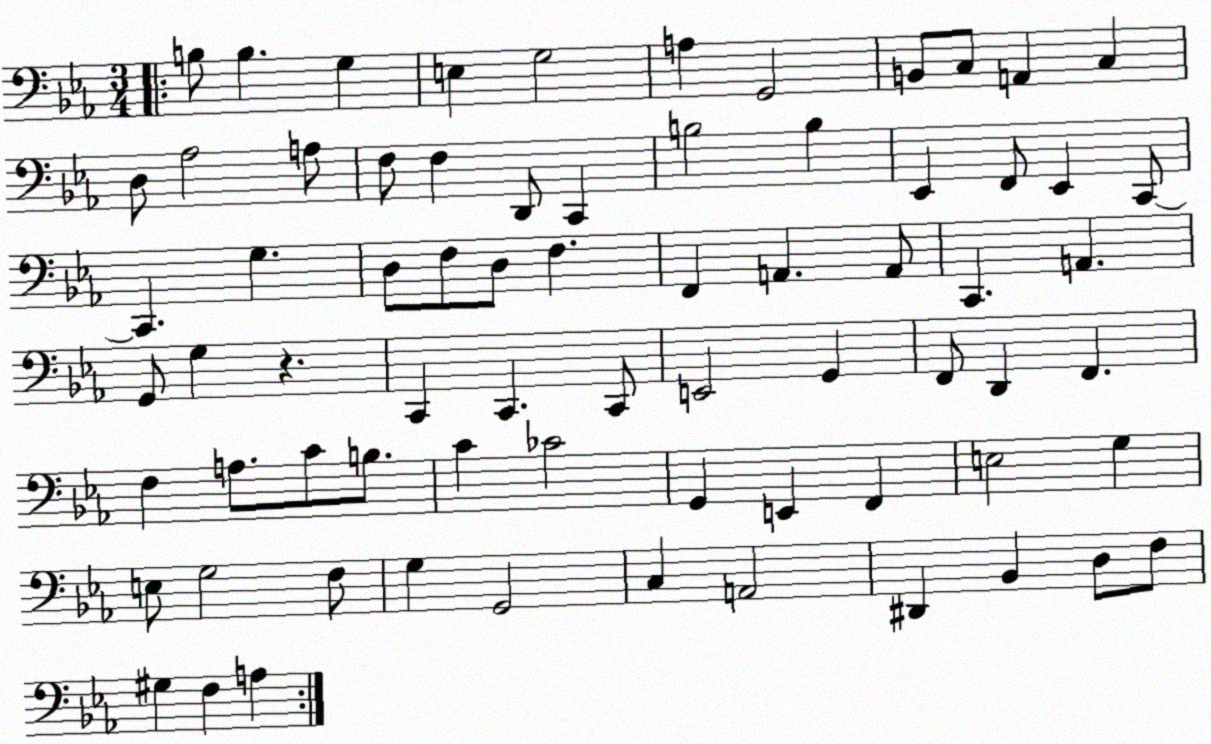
X:1
T:
M:3/4
L:1/8
K:Eb clef=bass
|: =B, =B,3 G,2 | =E,2 G,4 | =A,2 G,,4 | =B,, C, =A,,2 C,2 |
D, A,4 =A, | F, F,2 D,, C,,2 | =B,4 =B,2 | E,,2 F,, E,,2 C,,- |
C,,3 G,3 | D, F, D, F,3 | F,,2 =A,,3 =A,, | C,,3 =A,,3 |
G,, G,2 z3 | C,,2 C,,3 C,, | =E,,4 G,,2 | F,, D,,2 F,,3 |
F,2 =A,3/2 C =B,3/2 | C2 _C4 | G,,2 =E,,2 F,,2 | =E,4 G,2 |
=E, G,4 F, | G,2 G,,4 | C,2 =A,,4 | ^D,,2 B,,2 =D, F, |
^G,2 F,2 =A,2 :|